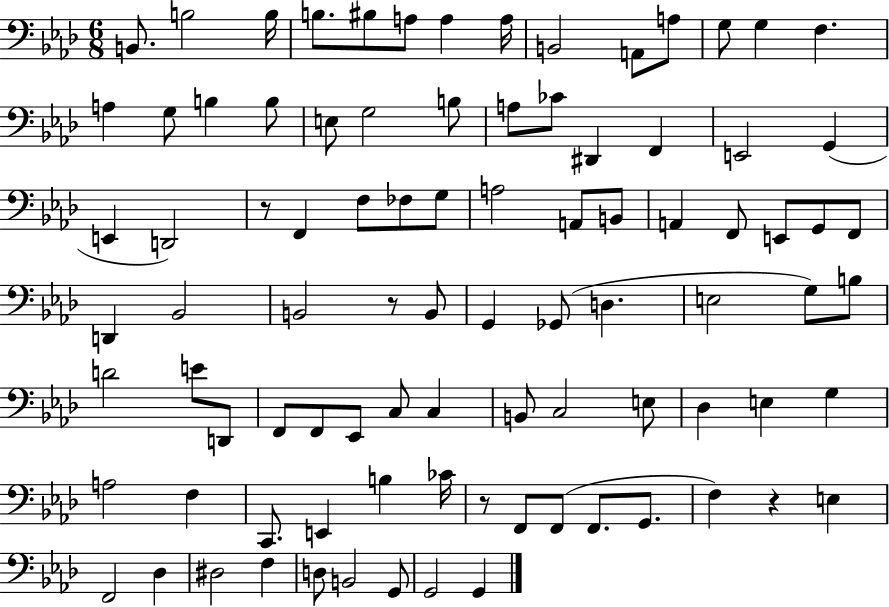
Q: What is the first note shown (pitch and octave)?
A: B2